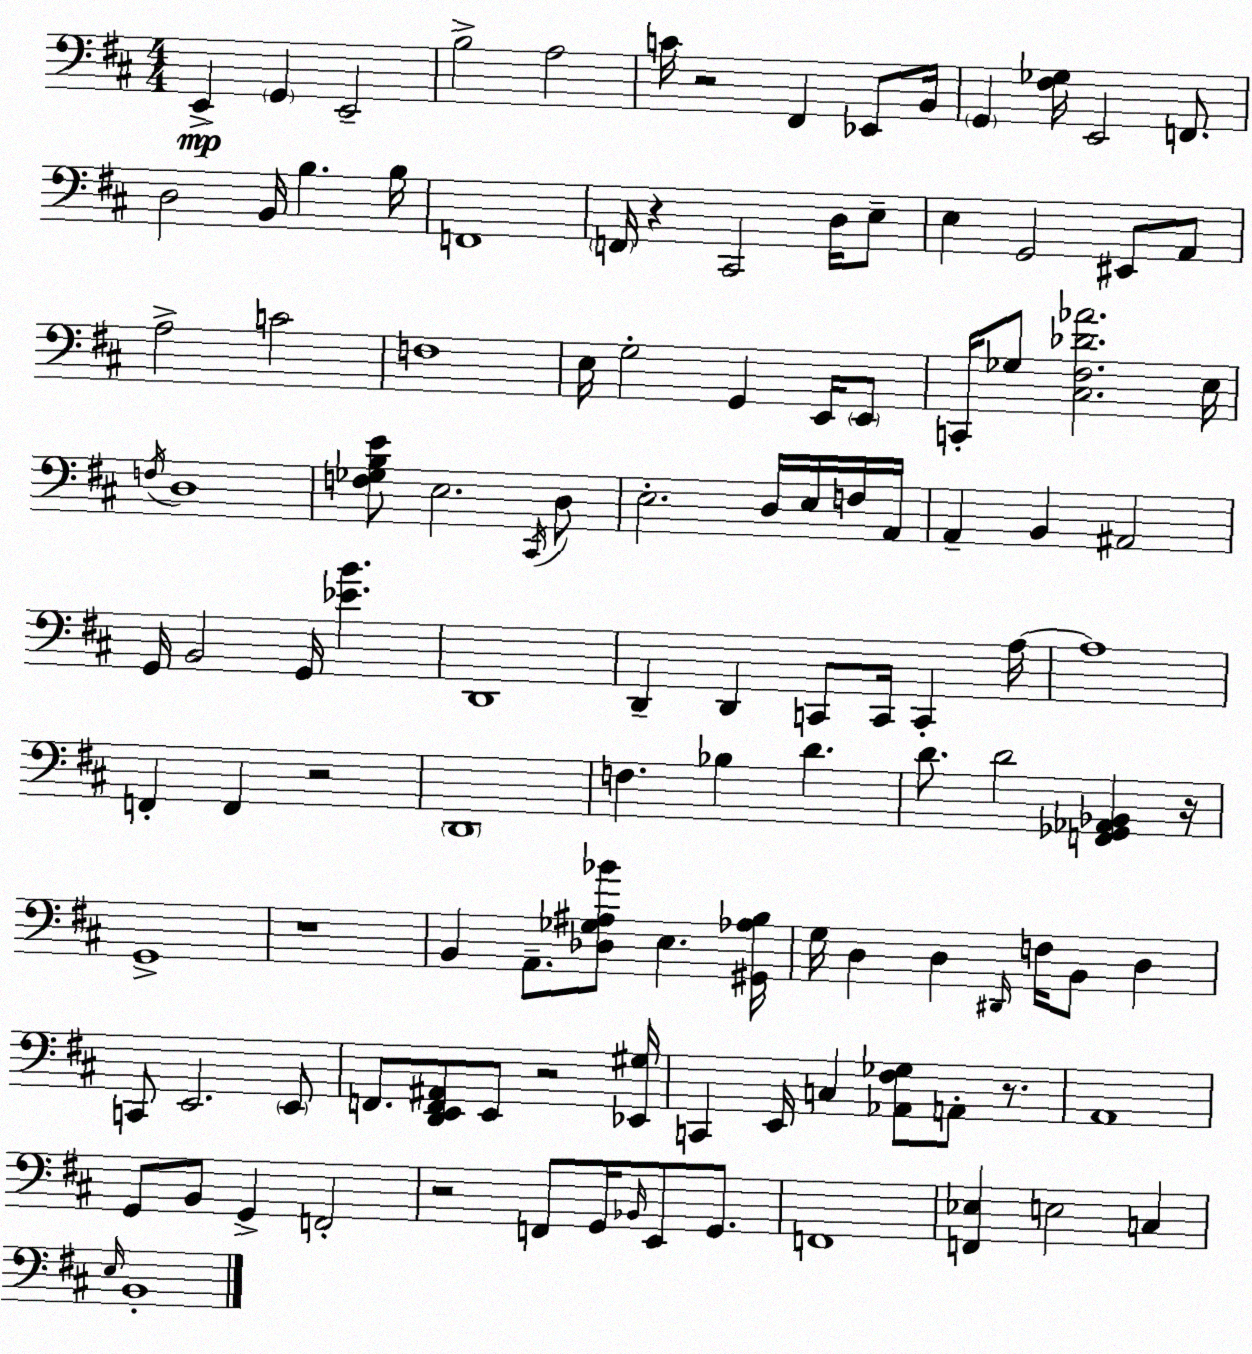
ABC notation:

X:1
T:
M:4/4
L:1/8
K:D clef=bass
!mp!!accent!E,,2 G,,2 !tenuto!E,,4 | !accent!B,4 A,4 | =C/2 z4 F,,2 _E,, B,,/2 | G,,2 [F,_G,]/2 E,,4 =F,,3/2 |
D,4 B,,/2 B,3 B,/2 | =F,,8 | =F,,/2 z2 C,,4 D,/2 !tenuto!E, | E,2 G,,4 ^E,, A,, |
!accent!A,4 =C4 | =F,8 | E,/2 .G,4 G,,2 E,,/2 E,, | .=C,,/2 _G, [^C,F,_D_A]6 E,/2 |
{/=F,/2} D,8 | [=F,_G,B,E] E,6 {/C,,/2} D, | .E,6 D,/2 E,/2 =F,/2 A,,/2 | !tenuto!A,,2 B,,2 ^A,,4 |
G,,/2 B,,4 G,,/2 [_EB]3 | D,,8 | !tenuto!D,,2 D,,2 =C,, =C,,/2 .=C,,2 A,/2- | A,8 |
.=F,,2 =F,,2 z4 | D,,8 | =F,3 _B,2 D3 | D3/2 D4 [=F,,_G,,_A,,_B,,]2 z/2 |
!accent!G,,8 | z8 | B,,2 !tenuto!A,,3/2 [_D,_G,^A,_B] E,3 [^G,,_A,=B,]/2 | G,/2 D,2 D,2 {^D,,/2} =F,/2 B,, =D,2 |
=C,, E,,6 E,, | =F,,3/2 [D,,E,,=F,,^A,,] E,, z4 [_E,,^G,]/2 | =C,,2 E,,/2 =C,2 [_A,,F,_G,] .=A,, z3/2 | A,,8 |
G,, B,, !accent!G,,2 .=F,,4 | z4 =F,, G,,/2 {_B,,/2} E,, G,,3/2 | =F,,8 | [=F,,_E,]2 =E,4 =C,2 |
{E,/2} .B,,8 |]